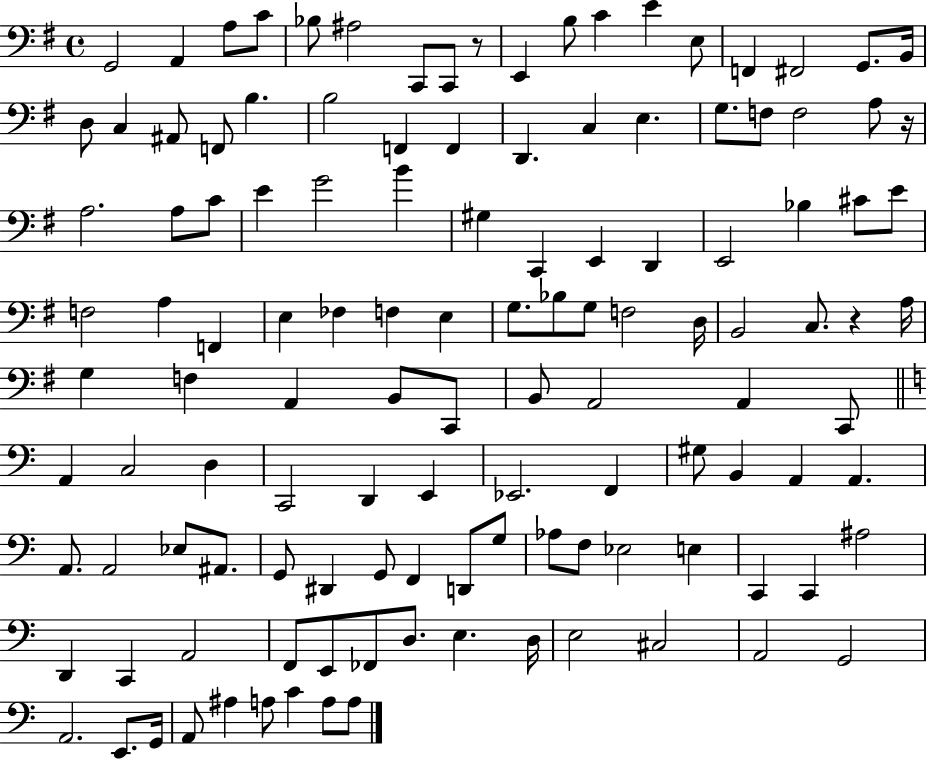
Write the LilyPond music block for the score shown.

{
  \clef bass
  \time 4/4
  \defaultTimeSignature
  \key g \major
  g,2 a,4 a8 c'8 | bes8 ais2 c,8 c,8 r8 | e,4 b8 c'4 e'4 e8 | f,4 fis,2 g,8. b,16 | \break d8 c4 ais,8 f,8 b4. | b2 f,4 f,4 | d,4. c4 e4. | g8. f8 f2 a8 r16 | \break a2. a8 c'8 | e'4 g'2 b'4 | gis4 c,4 e,4 d,4 | e,2 bes4 cis'8 e'8 | \break f2 a4 f,4 | e4 fes4 f4 e4 | g8. bes8 g8 f2 d16 | b,2 c8. r4 a16 | \break g4 f4 a,4 b,8 c,8 | b,8 a,2 a,4 c,8 | \bar "||" \break \key c \major a,4 c2 d4 | c,2 d,4 e,4 | ees,2. f,4 | gis8 b,4 a,4 a,4. | \break a,8. a,2 ees8 ais,8. | g,8 dis,4 g,8 f,4 d,8 g8 | aes8 f8 ees2 e4 | c,4 c,4 ais2 | \break d,4 c,4 a,2 | f,8 e,8 fes,8 d8. e4. d16 | e2 cis2 | a,2 g,2 | \break a,2. e,8. g,16 | a,8 ais4 a8 c'4 a8 a8 | \bar "|."
}